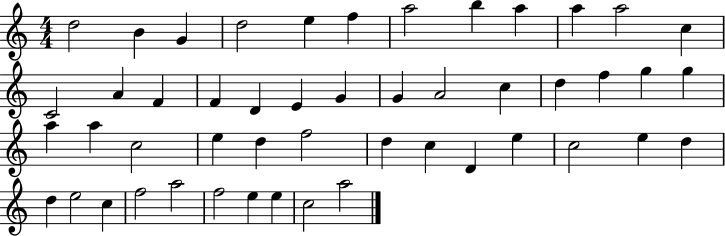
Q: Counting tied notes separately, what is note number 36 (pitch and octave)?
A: E5